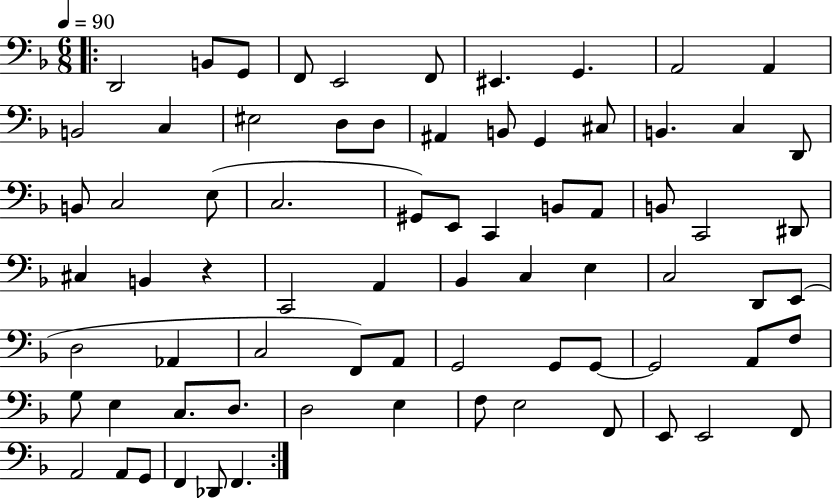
D2/h B2/e G2/e F2/e E2/h F2/e E#2/q. G2/q. A2/h A2/q B2/h C3/q E#3/h D3/e D3/e A#2/q B2/e G2/q C#3/e B2/q. C3/q D2/e B2/e C3/h E3/e C3/h. G#2/e E2/e C2/q B2/e A2/e B2/e C2/h D#2/e C#3/q B2/q R/q C2/h A2/q Bb2/q C3/q E3/q C3/h D2/e E2/e D3/h Ab2/q C3/h F2/e A2/e G2/h G2/e G2/e G2/h A2/e F3/e G3/e E3/q C3/e. D3/e. D3/h E3/q F3/e E3/h F2/e E2/e E2/h F2/e A2/h A2/e G2/e F2/q Db2/e F2/q.